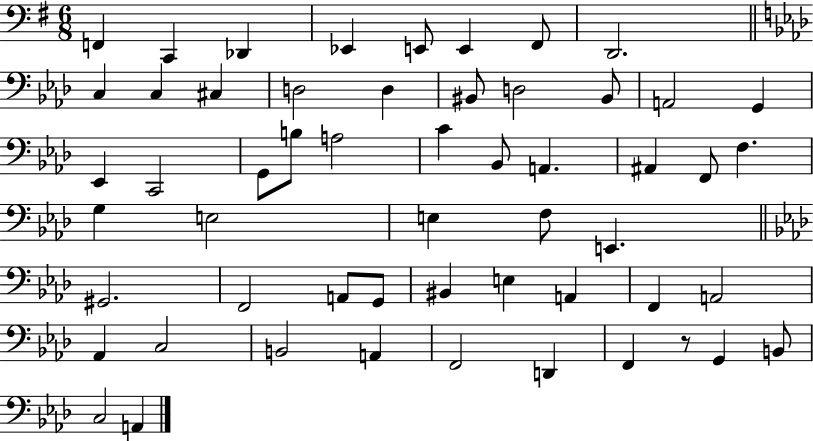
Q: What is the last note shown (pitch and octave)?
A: A2